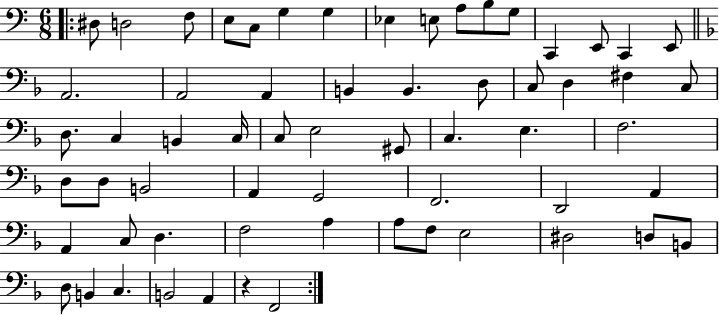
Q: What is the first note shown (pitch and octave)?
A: D#3